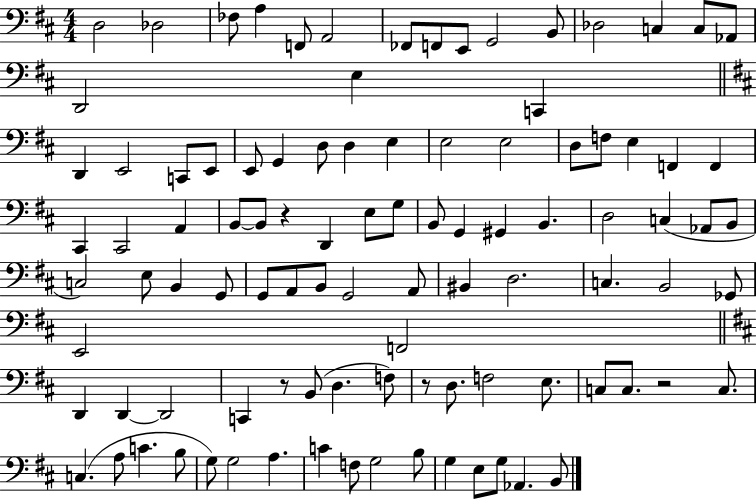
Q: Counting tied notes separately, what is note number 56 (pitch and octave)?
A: A2